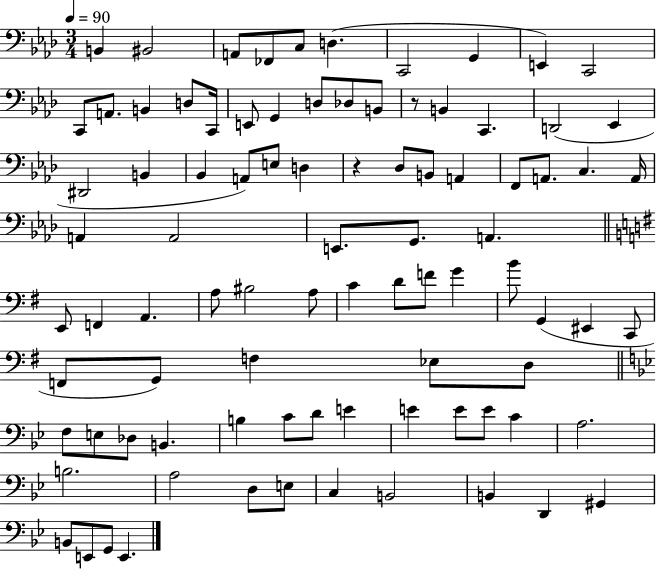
B2/q B#2/h A2/e Fb2/e C3/e D3/q. C2/h G2/q E2/q C2/h C2/e A2/e. B2/q D3/e C2/s E2/e G2/q D3/e Db3/e B2/e R/e B2/q C2/q. D2/h Eb2/q D#2/h B2/q Bb2/q A2/e E3/e D3/q R/q Db3/e B2/e A2/q F2/e A2/e. C3/q. A2/s A2/q A2/h E2/e. G2/e. A2/q. E2/e F2/q A2/q. A3/e B#3/h A3/e C4/q D4/e F4/e G4/q B4/e G2/q E#2/q C2/e F2/e G2/e F3/q Eb3/e D3/e F3/e E3/e Db3/e B2/q. B3/q C4/e D4/e E4/q E4/q E4/e E4/e C4/q A3/h. B3/h. A3/h D3/e E3/e C3/q B2/h B2/q D2/q G#2/q B2/e E2/e G2/e E2/q.